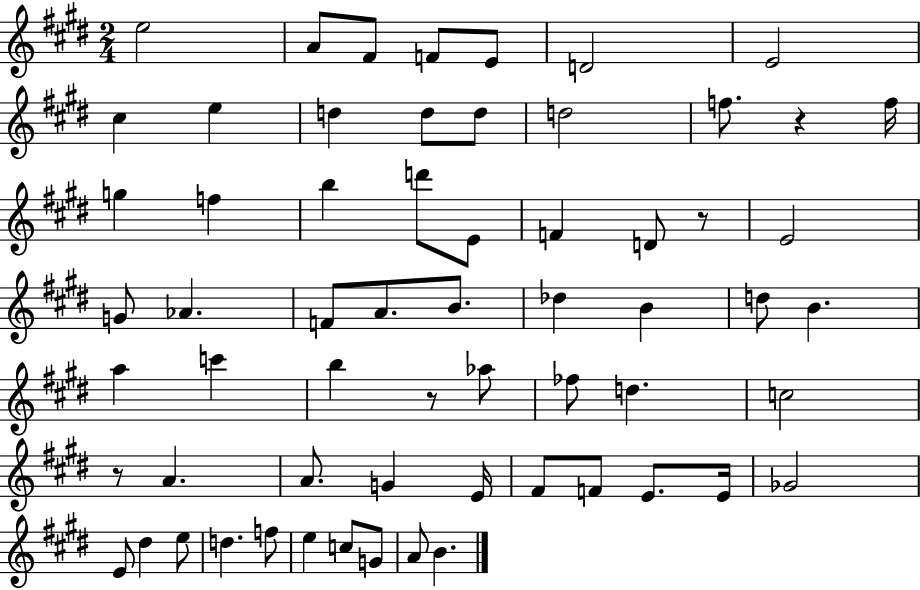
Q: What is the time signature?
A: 2/4